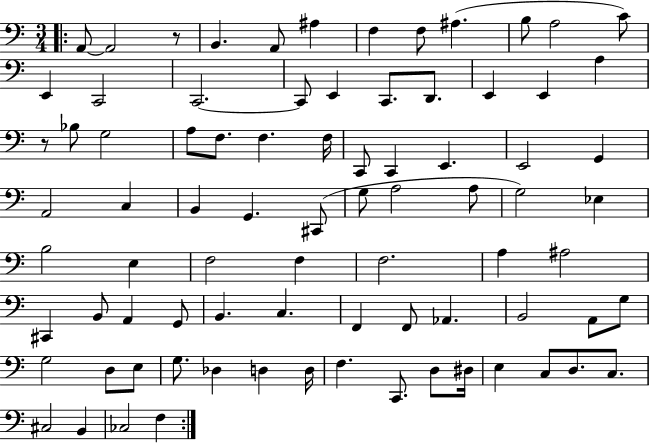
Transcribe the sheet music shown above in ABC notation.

X:1
T:
M:3/4
L:1/8
K:C clef=bass
|: A,,- A,,4 z | B,,3 A,, ^A,2 | F,2 F, (^A,3 | B, A,4 C) |
E,,2 C,,4 | C,,6- | C,, E,,2 C,,3/2 D,,3/2 | E,,2 E,,2 A,2 |
z _B, G,4 | A, F,3/2 F,3 F,/2 | C,, C,,2 E,,3 | E,,4 G,,2 |
A,,4 C,2 | B,,2 G,,3 (^C,, | G, A,4 A, | G,4) _E,2 |
B,4 E,2 | F,4 F,2 | F,6 | A,2 ^A,4 |
^C,,2 B,, A,,2 G,, | B,,3 C,3 | F,,2 F,, _A,,3 | B,,4 A,, G, |
G,4 D, E, | G,3/2 _D,2 =D,2 =D,/2 | F,3 C,,3/2 D, ^D,/2 | E,2 C, D,3/2 C,3/2 |
^C,4 B,,2 | _C,4 F,2 :|